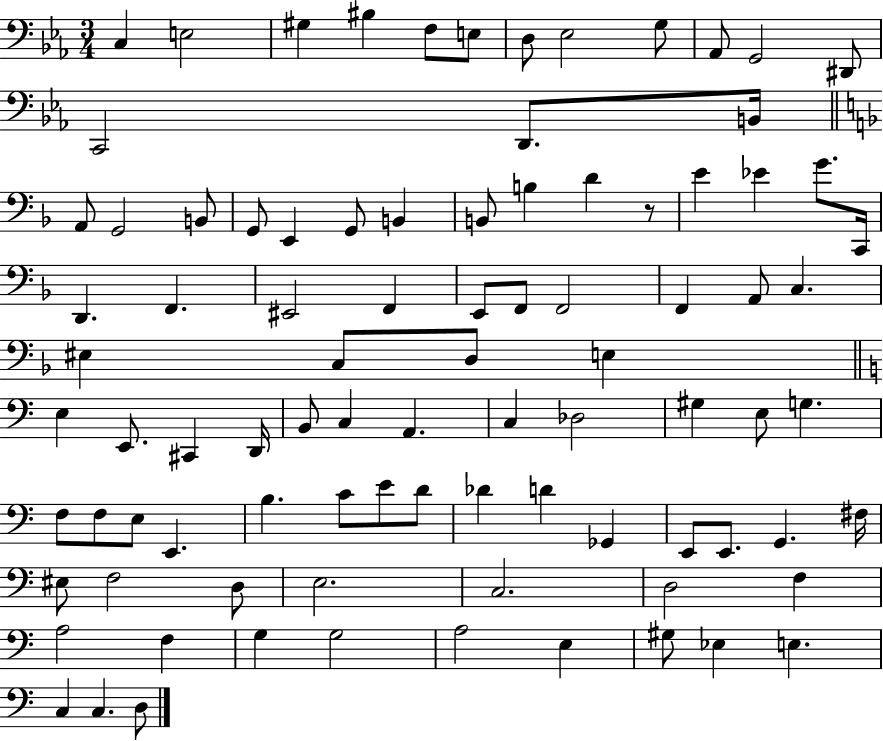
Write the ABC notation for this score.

X:1
T:
M:3/4
L:1/8
K:Eb clef=bass
C,2 =E,4 | ^G,2 ^B,2 F, =E, | D, E,4 G, | A,, G,,4 ^D,, |
C,,4 D,,3/2 =B,,/2 ||
K:F clef=bass
A,, G,,4 =B,, | G,, E,,2 G,, =B,,2 | =B,, =B,2 D2 z | E2 _E2 G3/2 C,,/2 |
D,,3 F,,3 | ^E,,4 F,,2 | E,, F,, F,,4 | F,,2 A,, C,3 |
^E,2 C, D, =E,2 ||
K:Am clef=bass
E,2 E,,3/2 ^C,,2 D,,/2 | B,, C,2 A,,3 | C,2 _D,4 | ^G,2 E, =G,3 |
F, F, E, E,,3 | B,3 C E D | _D2 =D2 _G,,2 | E,, E,,3/2 G,,3 ^F,/2 |
^E, F,4 D, | E,6 | C,6 | D,4 F,2 |
A,4 F,2 | G,2 G,4 | A,4 E,2 | ^G, _E,2 =E,3 |
C,2 C,3 D, |]